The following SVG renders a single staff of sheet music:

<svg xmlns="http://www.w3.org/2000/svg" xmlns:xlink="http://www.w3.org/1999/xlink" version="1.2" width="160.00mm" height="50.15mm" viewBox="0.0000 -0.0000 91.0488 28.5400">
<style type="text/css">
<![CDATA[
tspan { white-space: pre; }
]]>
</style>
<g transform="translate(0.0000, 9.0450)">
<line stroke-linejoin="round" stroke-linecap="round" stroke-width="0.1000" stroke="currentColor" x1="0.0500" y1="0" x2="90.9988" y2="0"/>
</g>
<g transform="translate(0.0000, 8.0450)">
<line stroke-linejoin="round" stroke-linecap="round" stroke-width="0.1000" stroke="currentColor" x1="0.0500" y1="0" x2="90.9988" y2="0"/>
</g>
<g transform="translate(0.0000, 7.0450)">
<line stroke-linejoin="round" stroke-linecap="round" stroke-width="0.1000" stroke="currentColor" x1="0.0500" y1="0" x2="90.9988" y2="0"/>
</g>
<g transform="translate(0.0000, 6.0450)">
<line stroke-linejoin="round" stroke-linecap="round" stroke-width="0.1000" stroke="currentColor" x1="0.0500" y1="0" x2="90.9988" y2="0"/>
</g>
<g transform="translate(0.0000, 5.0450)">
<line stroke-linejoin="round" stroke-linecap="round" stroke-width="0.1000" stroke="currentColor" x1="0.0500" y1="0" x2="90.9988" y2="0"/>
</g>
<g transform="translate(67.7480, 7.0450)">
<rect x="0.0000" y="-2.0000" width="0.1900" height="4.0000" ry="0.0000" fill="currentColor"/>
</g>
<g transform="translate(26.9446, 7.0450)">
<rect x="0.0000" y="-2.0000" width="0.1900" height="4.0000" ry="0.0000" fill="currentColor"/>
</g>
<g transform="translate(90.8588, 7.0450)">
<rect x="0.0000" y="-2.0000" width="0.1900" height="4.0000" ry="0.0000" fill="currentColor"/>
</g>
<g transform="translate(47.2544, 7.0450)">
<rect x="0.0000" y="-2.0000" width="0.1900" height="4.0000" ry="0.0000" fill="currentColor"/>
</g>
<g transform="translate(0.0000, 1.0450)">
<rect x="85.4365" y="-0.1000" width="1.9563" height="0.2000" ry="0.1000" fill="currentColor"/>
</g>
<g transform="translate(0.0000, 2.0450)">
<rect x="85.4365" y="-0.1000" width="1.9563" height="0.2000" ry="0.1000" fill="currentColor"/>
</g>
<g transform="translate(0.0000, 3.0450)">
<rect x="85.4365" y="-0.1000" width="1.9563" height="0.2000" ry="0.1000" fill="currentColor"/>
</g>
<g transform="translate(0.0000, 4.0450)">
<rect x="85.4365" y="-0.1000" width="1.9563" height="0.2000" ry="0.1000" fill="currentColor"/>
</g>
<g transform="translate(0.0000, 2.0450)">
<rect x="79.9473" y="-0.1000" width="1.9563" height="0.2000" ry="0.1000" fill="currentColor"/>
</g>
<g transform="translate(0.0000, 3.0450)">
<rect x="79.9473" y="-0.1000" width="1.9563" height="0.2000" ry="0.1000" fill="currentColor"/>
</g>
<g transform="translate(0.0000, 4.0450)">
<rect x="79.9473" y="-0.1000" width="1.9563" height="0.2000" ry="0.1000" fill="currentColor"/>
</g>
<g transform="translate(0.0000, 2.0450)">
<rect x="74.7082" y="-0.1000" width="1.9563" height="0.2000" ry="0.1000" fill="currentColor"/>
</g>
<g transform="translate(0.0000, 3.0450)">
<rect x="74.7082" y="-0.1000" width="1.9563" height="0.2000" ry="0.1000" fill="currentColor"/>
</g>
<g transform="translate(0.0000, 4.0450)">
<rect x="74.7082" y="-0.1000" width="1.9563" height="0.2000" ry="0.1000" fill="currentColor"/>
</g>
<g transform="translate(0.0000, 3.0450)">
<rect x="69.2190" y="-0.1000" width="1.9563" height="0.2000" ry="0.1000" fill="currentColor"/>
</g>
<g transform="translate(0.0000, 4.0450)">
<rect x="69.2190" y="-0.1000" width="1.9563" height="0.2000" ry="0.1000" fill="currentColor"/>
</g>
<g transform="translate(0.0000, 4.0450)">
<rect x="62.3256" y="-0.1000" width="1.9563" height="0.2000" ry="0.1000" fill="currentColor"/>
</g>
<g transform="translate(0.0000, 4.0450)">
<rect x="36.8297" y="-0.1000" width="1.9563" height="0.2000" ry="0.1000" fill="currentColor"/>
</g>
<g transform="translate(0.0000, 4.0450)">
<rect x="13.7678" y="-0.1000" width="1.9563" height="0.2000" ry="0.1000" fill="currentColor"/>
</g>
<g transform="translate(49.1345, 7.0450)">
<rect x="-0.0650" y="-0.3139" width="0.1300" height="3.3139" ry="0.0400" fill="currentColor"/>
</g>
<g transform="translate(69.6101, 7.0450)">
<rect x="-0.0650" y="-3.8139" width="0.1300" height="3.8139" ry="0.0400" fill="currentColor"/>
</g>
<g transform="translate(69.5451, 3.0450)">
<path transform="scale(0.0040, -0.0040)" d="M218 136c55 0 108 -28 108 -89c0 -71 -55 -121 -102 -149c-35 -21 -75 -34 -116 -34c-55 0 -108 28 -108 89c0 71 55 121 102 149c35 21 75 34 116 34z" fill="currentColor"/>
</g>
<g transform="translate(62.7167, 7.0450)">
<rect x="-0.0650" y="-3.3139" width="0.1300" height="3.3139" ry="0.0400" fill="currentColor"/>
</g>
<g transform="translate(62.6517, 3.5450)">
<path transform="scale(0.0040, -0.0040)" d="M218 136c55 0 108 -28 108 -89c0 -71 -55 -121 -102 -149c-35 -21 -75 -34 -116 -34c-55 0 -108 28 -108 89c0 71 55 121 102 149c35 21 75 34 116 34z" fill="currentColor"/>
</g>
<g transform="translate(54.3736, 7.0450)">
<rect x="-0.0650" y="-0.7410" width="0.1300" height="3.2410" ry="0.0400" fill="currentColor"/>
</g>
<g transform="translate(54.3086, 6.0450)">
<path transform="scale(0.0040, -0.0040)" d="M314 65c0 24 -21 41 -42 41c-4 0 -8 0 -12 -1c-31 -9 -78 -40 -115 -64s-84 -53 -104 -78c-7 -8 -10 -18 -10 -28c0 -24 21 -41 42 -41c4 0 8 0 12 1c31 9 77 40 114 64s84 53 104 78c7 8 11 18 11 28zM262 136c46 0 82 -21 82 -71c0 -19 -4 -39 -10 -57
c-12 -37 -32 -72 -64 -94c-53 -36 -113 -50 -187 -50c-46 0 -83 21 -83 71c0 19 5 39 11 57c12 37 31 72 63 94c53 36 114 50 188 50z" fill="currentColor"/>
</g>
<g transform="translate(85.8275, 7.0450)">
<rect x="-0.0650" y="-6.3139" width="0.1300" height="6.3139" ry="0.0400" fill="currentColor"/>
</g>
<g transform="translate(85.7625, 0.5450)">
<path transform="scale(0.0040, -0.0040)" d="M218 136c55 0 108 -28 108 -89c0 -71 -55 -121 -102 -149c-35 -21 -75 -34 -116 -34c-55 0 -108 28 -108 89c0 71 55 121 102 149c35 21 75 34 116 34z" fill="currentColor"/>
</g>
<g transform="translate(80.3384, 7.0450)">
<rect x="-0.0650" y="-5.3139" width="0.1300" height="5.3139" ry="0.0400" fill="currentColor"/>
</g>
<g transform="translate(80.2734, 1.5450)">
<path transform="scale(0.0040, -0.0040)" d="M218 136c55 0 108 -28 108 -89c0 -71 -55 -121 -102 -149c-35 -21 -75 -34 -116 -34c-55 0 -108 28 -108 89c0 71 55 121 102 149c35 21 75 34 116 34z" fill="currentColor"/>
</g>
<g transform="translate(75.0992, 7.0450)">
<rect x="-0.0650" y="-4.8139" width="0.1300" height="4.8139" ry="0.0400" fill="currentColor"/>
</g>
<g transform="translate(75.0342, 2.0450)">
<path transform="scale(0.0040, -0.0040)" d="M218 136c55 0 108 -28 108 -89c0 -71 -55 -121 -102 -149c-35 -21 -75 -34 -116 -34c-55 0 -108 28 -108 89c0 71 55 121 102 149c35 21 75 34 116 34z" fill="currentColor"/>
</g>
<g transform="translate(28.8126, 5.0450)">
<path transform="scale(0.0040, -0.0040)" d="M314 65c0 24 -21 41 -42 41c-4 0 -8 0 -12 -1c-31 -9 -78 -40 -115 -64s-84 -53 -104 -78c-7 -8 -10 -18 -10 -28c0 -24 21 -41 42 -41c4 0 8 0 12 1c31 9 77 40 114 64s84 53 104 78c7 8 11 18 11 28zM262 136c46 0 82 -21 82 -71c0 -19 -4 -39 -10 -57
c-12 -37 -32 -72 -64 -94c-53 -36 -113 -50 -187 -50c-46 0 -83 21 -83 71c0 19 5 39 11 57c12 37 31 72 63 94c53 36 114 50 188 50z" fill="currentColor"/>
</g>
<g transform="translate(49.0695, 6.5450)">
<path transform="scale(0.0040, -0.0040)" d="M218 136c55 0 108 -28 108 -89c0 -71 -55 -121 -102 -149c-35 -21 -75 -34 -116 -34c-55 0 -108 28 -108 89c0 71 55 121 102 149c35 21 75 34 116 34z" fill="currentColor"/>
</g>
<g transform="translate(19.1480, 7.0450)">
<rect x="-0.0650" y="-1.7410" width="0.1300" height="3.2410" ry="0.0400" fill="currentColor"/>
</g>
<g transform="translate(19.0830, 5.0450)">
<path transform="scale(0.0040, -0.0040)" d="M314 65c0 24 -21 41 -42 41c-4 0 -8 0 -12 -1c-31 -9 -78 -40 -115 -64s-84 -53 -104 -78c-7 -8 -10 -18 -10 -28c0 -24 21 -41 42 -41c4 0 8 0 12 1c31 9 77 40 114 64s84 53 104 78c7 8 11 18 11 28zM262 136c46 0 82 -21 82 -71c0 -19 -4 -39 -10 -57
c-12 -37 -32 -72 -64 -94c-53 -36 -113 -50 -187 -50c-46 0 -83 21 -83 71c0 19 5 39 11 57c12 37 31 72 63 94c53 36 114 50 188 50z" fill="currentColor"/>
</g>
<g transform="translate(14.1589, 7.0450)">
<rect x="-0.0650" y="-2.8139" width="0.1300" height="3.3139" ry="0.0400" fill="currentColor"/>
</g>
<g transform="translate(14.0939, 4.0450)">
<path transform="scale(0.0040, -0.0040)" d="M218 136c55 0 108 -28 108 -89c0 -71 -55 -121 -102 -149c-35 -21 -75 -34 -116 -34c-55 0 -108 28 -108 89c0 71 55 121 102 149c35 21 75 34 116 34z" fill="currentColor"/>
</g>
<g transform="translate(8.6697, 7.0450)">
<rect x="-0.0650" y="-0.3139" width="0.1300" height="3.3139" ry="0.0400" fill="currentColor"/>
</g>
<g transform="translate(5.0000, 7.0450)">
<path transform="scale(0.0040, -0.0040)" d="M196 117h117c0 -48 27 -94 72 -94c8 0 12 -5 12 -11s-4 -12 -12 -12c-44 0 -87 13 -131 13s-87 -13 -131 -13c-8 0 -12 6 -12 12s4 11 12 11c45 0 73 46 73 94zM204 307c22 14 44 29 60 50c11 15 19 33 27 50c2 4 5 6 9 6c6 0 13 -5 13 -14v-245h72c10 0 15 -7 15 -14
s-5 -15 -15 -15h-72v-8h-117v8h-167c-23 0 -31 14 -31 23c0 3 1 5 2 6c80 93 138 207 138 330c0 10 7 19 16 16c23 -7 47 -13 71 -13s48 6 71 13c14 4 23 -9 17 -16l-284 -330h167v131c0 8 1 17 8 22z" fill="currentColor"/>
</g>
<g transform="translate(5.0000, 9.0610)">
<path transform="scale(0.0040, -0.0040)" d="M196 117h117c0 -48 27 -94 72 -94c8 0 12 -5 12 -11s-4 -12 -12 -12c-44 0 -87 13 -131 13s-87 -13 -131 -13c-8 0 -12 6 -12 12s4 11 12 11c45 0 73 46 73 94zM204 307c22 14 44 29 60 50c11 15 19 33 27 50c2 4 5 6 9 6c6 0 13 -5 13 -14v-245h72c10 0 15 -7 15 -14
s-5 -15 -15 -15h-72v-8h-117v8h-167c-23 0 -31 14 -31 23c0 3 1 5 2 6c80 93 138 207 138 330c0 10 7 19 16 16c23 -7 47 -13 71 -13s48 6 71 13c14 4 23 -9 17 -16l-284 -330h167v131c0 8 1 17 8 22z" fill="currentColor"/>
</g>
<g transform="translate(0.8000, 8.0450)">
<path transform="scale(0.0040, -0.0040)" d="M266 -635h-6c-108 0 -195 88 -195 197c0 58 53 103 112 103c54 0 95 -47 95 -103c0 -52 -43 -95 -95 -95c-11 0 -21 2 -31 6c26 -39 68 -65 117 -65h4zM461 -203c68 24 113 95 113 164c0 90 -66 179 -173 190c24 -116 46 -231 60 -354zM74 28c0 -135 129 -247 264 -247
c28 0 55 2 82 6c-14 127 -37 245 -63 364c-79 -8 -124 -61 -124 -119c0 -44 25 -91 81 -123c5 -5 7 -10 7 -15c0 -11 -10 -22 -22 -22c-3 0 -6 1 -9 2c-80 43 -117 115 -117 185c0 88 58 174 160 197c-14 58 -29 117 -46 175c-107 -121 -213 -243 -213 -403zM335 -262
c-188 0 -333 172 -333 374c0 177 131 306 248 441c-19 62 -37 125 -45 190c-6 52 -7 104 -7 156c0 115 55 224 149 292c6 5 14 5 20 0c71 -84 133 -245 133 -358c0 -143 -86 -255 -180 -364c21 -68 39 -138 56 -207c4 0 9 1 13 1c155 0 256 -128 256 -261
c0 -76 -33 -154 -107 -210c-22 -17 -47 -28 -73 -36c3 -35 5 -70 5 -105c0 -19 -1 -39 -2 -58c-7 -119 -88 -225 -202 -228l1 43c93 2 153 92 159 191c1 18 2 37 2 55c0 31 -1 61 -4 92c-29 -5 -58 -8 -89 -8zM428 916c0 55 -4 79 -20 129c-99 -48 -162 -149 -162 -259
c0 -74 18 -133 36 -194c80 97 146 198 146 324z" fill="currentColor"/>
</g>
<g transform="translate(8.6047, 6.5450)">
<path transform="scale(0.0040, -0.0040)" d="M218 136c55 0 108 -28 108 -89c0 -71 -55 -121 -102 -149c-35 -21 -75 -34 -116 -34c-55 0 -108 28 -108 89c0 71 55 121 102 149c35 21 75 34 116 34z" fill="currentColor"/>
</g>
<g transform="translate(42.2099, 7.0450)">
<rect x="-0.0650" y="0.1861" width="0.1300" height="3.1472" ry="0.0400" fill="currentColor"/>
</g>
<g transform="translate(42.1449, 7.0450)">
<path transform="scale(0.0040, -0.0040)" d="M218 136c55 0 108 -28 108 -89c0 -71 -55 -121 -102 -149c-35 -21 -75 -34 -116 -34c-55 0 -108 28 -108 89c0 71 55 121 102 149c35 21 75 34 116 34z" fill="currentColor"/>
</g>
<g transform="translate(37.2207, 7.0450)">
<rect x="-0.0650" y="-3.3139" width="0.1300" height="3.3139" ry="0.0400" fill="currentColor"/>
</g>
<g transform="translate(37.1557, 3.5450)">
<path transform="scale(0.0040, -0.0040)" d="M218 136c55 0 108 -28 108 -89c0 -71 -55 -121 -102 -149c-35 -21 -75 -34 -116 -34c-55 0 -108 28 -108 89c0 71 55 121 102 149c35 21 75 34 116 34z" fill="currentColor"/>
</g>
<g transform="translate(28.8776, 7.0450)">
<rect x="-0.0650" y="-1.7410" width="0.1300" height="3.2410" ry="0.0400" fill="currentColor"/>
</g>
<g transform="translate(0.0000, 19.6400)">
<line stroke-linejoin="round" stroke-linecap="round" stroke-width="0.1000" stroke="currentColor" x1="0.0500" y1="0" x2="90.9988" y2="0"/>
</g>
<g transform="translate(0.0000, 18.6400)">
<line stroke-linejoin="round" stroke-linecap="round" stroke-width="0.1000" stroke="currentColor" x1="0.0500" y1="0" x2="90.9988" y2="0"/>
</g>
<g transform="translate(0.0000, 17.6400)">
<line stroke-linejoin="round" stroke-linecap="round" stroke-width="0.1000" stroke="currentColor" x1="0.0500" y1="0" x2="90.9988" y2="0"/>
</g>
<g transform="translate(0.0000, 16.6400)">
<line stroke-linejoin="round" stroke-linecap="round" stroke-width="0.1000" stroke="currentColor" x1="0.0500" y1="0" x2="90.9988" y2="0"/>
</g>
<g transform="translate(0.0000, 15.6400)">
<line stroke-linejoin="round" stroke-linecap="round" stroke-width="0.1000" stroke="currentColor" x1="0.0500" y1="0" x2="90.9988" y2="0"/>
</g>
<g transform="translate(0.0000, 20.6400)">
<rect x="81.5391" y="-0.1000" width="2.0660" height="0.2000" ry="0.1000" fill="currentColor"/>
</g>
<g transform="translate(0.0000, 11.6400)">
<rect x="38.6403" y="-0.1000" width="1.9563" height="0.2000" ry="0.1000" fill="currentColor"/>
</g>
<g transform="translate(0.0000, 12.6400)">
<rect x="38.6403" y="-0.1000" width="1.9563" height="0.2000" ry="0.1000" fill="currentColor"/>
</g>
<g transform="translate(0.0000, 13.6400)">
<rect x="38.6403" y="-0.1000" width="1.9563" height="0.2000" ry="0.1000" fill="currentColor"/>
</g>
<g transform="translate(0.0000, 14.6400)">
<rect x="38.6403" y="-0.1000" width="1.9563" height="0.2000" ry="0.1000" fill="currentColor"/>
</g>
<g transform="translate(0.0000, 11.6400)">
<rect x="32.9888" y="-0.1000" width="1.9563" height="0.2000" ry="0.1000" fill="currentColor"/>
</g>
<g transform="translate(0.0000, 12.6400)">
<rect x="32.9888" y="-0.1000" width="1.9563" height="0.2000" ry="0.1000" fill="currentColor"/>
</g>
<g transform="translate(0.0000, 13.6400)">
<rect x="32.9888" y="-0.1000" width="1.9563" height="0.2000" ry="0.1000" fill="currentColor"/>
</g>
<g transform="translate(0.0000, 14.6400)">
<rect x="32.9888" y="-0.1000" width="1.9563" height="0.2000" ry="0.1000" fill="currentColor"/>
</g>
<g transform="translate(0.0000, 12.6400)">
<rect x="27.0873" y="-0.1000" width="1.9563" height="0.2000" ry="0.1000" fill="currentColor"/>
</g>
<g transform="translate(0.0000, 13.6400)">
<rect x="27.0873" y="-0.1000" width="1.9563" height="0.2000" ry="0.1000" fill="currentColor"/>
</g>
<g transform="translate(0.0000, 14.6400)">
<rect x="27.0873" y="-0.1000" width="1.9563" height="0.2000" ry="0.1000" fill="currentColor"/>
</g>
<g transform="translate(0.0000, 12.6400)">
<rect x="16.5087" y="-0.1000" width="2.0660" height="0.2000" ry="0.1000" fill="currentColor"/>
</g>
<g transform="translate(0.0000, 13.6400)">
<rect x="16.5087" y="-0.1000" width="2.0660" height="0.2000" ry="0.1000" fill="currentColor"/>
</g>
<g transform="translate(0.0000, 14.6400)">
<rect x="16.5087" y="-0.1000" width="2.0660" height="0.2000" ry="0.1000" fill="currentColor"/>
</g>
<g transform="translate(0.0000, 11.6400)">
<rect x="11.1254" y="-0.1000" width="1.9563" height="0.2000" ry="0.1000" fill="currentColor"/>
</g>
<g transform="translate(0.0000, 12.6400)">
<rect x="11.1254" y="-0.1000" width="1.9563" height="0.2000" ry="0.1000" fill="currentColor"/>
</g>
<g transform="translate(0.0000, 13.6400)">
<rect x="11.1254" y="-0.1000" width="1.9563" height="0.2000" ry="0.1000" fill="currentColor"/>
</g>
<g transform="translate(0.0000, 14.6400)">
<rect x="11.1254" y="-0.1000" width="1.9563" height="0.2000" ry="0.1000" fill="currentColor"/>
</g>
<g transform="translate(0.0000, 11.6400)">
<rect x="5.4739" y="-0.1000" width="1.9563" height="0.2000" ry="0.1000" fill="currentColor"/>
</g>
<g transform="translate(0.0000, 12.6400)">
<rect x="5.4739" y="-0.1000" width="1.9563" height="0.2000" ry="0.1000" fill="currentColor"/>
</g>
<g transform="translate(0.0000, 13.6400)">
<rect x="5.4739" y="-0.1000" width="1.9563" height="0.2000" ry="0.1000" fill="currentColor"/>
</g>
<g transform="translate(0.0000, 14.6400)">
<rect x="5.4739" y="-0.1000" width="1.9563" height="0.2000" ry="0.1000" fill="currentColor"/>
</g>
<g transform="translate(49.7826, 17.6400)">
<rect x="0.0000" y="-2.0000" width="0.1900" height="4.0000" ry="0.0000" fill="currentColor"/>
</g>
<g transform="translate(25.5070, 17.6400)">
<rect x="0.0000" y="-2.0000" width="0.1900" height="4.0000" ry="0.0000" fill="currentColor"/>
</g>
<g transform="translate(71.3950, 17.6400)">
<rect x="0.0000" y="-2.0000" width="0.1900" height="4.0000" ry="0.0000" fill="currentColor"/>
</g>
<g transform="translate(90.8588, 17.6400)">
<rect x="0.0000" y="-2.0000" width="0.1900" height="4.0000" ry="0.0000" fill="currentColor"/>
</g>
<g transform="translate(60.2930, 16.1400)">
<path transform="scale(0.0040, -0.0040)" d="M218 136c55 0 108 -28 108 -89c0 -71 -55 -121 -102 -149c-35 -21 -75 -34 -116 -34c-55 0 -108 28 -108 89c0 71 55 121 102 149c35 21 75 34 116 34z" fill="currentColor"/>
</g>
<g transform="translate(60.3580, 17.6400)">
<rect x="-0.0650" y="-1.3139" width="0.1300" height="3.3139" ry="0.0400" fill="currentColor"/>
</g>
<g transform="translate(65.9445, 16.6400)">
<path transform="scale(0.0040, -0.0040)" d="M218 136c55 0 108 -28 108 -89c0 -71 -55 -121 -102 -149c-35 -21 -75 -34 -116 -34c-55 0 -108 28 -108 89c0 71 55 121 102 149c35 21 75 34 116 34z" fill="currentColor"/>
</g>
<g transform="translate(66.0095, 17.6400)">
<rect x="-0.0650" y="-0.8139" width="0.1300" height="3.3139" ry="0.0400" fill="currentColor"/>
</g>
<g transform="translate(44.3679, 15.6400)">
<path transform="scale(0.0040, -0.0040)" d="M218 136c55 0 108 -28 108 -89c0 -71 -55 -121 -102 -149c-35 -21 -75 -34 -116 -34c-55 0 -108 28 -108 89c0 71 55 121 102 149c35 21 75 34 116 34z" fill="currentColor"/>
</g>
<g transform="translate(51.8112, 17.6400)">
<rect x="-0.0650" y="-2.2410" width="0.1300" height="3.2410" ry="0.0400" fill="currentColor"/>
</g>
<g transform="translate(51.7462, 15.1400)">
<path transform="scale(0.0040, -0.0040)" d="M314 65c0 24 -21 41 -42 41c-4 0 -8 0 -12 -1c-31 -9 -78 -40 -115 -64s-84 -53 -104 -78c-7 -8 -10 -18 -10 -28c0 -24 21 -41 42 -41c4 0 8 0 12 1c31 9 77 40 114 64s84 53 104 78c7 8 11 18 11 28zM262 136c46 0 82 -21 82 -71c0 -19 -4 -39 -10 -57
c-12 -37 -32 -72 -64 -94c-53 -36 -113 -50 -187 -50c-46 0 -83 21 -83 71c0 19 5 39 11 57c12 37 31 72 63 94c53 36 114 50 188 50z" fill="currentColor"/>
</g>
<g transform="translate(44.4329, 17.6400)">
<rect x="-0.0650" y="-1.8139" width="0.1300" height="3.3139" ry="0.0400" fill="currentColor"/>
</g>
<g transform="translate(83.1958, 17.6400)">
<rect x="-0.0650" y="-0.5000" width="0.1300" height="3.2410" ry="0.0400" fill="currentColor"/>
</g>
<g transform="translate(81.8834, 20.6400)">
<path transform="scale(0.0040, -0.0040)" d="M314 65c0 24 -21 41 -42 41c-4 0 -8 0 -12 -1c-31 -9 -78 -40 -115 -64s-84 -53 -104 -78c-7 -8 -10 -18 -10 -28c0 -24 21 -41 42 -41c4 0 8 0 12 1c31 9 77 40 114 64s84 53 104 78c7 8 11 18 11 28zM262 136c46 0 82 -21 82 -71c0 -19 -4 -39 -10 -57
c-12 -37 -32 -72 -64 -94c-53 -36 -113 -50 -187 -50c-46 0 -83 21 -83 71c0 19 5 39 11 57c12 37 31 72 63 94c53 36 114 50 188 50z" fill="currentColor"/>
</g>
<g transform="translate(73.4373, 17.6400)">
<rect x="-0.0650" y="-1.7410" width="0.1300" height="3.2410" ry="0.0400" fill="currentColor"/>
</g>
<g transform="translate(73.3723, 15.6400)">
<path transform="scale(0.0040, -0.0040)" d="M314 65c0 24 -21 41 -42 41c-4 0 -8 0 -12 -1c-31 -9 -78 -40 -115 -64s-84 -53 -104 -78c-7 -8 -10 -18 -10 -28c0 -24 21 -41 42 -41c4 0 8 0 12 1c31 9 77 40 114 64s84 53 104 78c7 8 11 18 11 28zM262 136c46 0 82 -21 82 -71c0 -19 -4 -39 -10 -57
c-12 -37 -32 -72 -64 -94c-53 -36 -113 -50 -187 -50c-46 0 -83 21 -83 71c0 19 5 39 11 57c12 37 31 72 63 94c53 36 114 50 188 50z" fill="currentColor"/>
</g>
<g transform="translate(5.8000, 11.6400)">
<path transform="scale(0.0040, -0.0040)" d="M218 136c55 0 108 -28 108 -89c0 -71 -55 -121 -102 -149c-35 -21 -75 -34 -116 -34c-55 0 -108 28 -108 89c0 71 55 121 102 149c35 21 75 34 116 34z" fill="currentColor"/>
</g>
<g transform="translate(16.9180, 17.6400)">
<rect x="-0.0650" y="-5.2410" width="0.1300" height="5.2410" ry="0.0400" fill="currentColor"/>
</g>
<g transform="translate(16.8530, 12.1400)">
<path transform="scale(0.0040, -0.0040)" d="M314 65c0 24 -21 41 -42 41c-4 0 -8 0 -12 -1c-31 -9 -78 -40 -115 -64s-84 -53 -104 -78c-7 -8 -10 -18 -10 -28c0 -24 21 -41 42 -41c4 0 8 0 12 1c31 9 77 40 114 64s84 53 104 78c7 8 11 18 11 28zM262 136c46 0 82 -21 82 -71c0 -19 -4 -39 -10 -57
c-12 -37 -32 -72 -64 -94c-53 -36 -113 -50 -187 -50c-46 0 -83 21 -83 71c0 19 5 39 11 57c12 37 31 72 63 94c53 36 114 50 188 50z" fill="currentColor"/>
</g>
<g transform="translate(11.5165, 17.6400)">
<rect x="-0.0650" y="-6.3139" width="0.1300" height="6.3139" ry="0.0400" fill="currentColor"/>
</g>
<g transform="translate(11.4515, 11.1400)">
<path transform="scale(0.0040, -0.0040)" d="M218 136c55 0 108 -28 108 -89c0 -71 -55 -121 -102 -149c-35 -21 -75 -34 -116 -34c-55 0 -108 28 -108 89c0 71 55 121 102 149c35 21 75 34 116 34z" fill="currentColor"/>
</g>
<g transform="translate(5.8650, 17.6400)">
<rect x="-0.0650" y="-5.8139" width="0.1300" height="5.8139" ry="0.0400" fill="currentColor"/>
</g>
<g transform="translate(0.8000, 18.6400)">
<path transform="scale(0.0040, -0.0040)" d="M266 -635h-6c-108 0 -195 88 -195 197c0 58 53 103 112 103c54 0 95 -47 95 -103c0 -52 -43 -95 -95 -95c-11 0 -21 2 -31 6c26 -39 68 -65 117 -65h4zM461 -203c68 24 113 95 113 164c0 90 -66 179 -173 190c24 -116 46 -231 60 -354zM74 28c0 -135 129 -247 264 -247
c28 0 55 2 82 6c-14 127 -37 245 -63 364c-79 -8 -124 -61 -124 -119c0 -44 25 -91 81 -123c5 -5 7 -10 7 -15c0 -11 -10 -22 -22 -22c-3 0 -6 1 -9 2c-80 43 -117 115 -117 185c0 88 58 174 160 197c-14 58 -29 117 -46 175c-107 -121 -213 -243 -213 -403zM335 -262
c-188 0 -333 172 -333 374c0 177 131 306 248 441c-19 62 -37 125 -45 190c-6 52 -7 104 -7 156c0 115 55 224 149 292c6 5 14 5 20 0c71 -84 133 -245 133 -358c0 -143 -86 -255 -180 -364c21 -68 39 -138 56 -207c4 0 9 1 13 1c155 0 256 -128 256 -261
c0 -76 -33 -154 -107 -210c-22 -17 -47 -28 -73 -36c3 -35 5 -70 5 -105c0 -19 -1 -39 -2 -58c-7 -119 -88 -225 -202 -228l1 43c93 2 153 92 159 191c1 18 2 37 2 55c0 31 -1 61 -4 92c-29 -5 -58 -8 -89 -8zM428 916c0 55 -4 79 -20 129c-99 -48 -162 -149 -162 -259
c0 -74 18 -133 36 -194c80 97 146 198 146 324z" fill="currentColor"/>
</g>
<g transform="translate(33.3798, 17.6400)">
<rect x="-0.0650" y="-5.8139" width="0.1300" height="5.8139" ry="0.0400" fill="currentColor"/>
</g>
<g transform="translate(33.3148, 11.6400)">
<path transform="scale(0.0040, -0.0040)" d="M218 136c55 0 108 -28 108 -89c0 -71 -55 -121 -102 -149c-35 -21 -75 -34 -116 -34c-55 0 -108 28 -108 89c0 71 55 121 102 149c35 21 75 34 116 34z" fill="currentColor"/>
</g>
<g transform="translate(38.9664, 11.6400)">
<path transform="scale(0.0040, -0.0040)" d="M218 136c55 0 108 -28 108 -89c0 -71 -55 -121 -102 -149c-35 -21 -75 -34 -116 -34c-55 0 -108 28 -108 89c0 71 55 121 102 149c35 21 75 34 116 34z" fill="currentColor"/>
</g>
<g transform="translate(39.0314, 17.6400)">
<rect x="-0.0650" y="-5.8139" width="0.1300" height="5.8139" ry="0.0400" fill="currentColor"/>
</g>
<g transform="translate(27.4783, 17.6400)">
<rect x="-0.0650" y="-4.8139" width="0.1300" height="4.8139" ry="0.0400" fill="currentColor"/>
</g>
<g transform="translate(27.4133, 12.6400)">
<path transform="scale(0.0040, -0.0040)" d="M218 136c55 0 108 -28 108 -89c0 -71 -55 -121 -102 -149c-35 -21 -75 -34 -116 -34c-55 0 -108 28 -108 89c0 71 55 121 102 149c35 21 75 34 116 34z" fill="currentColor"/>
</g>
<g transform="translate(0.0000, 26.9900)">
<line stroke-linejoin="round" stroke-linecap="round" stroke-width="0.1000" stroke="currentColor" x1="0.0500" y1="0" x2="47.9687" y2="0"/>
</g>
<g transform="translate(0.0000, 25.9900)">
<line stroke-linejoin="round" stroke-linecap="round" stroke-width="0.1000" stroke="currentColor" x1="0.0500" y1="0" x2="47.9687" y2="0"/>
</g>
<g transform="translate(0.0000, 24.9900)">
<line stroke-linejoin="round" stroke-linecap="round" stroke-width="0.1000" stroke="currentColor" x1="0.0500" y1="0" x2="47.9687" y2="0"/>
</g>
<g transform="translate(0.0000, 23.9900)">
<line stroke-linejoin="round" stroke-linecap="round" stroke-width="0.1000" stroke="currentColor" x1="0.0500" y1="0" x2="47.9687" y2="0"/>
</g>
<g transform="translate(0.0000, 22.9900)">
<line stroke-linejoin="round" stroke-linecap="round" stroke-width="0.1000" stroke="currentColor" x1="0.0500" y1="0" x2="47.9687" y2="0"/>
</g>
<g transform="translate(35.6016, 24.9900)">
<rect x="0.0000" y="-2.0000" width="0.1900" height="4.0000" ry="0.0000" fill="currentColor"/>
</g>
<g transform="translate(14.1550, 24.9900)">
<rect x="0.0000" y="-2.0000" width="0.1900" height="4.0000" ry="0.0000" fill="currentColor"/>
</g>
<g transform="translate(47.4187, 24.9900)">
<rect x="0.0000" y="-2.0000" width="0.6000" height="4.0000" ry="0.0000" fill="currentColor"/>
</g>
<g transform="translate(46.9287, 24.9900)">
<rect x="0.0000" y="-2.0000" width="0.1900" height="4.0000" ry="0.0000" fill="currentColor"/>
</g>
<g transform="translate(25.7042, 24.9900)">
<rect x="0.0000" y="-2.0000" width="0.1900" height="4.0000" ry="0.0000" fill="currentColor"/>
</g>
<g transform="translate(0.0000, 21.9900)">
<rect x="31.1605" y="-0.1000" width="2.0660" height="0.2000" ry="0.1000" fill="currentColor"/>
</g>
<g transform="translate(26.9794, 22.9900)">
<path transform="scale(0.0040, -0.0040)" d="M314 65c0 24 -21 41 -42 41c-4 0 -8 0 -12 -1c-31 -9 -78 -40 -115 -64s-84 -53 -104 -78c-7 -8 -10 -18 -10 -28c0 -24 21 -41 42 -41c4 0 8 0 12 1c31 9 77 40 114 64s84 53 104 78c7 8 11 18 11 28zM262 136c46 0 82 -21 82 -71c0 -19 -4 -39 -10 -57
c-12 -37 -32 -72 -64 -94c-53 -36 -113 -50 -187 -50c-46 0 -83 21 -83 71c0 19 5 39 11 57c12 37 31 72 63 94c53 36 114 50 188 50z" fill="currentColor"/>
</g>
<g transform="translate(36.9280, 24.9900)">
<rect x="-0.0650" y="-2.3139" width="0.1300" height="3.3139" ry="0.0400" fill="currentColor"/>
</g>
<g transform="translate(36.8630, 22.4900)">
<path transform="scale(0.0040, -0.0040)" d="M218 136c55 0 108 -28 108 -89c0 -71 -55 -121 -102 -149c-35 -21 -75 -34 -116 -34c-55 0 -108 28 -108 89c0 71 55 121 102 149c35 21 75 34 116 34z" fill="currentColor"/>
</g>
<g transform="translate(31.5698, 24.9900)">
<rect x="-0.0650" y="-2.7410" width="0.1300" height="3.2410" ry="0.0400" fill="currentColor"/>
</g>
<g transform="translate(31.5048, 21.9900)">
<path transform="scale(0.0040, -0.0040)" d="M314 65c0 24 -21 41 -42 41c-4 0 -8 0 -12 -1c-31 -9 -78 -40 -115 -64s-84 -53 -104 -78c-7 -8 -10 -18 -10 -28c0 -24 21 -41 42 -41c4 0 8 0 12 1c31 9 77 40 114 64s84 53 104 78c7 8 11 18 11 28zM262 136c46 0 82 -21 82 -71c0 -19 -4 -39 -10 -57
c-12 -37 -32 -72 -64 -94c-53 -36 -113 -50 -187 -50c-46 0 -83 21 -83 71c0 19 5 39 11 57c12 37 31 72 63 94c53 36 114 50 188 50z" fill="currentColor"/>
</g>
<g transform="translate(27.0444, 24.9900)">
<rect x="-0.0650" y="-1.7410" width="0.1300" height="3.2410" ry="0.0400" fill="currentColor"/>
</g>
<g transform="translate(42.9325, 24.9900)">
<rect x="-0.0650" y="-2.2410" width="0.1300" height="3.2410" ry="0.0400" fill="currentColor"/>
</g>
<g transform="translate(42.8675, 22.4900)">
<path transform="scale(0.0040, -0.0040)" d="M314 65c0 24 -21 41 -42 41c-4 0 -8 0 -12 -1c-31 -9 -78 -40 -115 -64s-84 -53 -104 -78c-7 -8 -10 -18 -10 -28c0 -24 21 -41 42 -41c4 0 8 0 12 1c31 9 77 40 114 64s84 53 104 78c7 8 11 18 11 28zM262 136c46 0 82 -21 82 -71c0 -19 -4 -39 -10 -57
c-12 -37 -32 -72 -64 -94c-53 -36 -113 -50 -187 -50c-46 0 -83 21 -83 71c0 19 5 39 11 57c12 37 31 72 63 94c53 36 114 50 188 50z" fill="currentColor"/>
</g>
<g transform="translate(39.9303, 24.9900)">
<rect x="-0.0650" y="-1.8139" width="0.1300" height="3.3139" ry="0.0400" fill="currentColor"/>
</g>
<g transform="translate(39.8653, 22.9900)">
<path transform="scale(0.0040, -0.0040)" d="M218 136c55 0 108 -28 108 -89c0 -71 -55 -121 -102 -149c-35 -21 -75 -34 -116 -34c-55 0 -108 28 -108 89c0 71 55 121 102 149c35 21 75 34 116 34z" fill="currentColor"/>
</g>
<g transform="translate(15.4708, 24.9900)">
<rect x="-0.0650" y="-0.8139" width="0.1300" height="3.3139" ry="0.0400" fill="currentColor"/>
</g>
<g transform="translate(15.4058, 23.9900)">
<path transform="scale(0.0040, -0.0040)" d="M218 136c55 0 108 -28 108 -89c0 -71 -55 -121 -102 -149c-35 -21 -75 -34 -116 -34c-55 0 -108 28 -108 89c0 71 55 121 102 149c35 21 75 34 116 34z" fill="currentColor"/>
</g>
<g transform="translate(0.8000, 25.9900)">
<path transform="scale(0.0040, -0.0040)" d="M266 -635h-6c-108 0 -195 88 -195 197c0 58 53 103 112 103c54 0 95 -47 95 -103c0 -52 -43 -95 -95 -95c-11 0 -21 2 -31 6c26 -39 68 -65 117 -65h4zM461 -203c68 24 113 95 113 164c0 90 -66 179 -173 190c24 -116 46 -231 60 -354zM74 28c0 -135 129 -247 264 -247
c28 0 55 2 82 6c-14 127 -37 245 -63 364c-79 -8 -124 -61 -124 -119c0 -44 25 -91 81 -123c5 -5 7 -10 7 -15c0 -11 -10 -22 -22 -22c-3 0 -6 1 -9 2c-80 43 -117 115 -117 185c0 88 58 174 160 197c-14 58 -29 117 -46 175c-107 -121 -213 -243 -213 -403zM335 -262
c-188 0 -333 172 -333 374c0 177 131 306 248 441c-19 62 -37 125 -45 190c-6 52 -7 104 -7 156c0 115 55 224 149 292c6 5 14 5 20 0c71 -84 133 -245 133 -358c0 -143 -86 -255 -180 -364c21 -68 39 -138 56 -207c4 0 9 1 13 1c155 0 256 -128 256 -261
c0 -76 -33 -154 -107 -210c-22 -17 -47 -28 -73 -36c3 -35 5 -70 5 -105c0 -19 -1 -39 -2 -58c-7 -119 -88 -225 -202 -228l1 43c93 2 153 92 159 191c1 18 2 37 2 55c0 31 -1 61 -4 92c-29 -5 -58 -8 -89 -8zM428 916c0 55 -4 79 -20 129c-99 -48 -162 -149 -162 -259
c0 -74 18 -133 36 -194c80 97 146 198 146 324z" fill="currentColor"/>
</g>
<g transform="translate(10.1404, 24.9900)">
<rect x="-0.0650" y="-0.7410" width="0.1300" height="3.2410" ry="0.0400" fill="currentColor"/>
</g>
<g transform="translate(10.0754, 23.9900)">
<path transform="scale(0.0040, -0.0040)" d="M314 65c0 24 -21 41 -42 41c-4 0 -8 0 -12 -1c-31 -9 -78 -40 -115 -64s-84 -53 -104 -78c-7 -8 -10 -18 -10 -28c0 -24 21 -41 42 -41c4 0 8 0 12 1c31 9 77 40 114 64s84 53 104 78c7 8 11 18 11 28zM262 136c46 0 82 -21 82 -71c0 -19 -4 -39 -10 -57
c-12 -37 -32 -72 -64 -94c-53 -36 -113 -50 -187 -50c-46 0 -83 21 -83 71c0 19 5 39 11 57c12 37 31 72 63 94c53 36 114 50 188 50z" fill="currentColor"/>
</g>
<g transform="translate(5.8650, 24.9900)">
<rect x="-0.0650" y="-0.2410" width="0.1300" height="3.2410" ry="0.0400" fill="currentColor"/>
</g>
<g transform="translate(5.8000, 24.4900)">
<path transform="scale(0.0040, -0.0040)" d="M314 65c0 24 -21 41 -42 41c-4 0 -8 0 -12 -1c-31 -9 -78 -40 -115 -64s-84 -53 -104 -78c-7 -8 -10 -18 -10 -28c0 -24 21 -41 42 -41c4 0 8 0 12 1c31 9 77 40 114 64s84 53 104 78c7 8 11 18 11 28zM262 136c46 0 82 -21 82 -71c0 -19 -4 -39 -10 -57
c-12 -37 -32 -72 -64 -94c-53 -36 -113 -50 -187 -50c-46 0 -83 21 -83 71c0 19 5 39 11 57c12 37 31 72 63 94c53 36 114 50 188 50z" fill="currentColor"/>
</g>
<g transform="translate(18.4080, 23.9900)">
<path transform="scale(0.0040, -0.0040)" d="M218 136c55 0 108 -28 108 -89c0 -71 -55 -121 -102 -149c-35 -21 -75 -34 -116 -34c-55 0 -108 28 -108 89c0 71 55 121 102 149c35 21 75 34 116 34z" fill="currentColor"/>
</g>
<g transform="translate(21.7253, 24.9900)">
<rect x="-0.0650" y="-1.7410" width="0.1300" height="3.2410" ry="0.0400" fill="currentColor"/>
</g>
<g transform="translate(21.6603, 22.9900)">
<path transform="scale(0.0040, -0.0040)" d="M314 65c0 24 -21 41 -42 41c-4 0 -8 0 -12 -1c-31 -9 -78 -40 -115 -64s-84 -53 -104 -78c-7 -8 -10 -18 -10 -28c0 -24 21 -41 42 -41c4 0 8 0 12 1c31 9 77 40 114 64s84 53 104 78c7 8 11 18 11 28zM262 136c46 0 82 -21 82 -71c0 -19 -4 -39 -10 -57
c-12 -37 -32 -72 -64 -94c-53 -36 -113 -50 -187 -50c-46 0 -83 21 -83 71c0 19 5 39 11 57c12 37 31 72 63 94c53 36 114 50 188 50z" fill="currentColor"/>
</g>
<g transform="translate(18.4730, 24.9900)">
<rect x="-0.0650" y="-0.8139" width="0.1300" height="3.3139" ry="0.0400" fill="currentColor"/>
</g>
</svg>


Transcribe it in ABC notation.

X:1
T:
M:4/4
L:1/8
K:C
c2 a2 f4 | f4 b2 B2 | c2 d4 b2 | c'2 e'2 f'2 a'2 |
g'2 a'2 f'4 | e'2 g'2 g'2 f2 | g4 e2 d2 | f4 C4 |
c4 d4 | d2 d2 f4 | f4 a4 | g2 f2 g4 |]